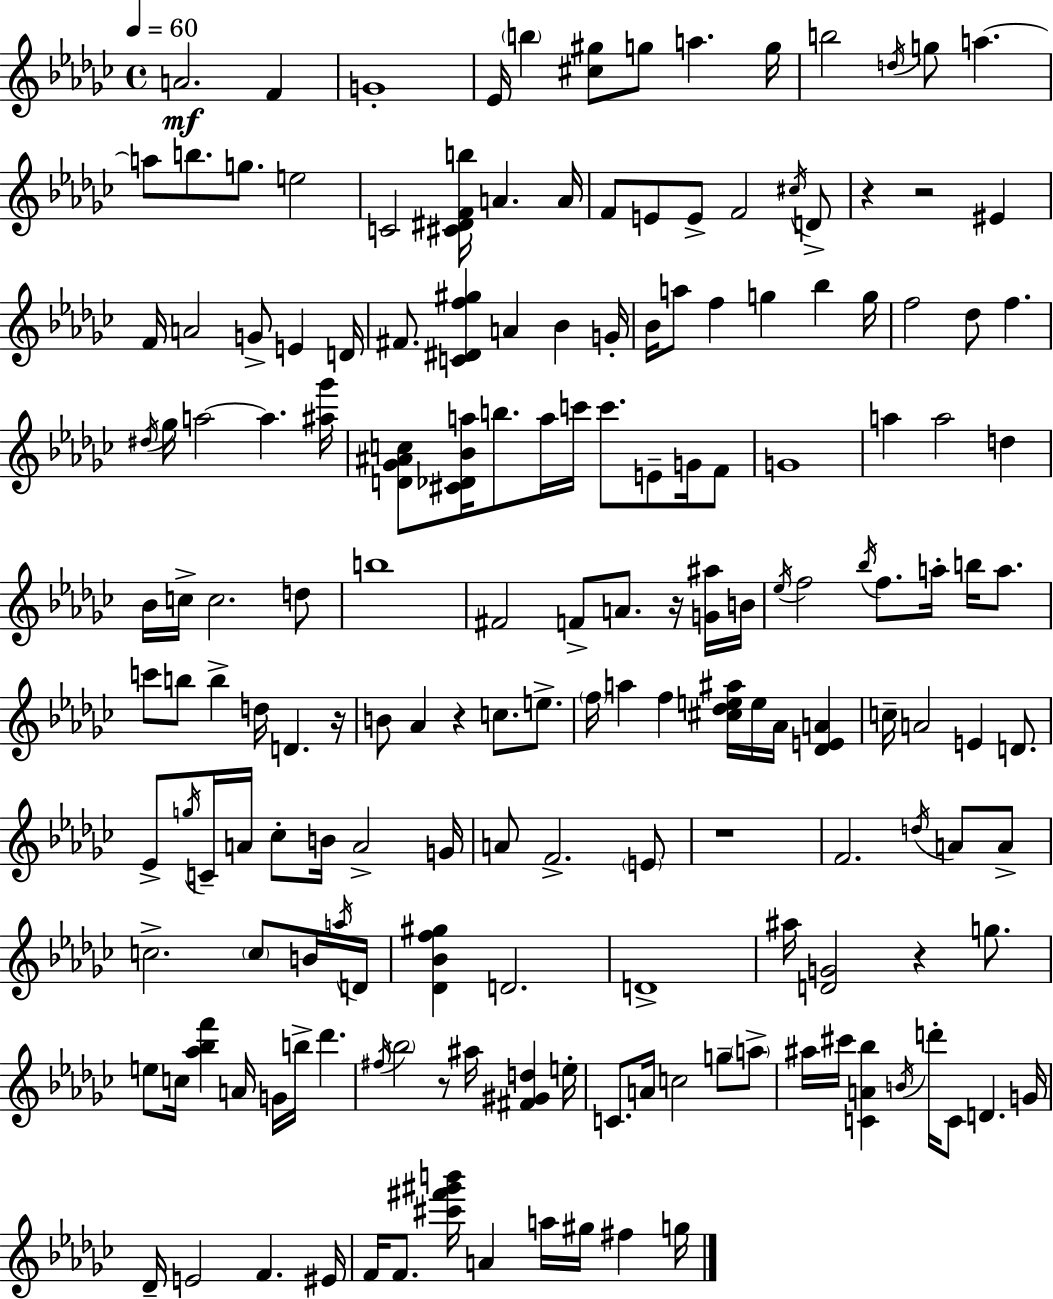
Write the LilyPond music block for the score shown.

{
  \clef treble
  \time 4/4
  \defaultTimeSignature
  \key ees \minor
  \tempo 4 = 60
  a'2.\mf f'4 | g'1-. | ees'16 \parenthesize b''4 <cis'' gis''>8 g''8 a''4. g''16 | b''2 \acciaccatura { d''16 } g''8 a''4.~ | \break a''8 b''8. g''8. e''2 | c'2 <cis' dis' f' b''>16 a'4. a'16 | f'8 e'8 e'8-> f'2 \acciaccatura { cis''16 } d'8-> | r4 r2 eis'4 | \break f'16 a'2 g'8-> e'4 d'16 | fis'8. <c' dis' f'' gis''>4 a'4 bes'4 g'16-. | bes'16 a''8 f''4 g''4 bes''4 g''16 | f''2 des''8 f''4. | \break \acciaccatura { dis''16 } ges''16 a''2~ a''4. <ais'' ges'''>16 | <d' ges' ais' c''>8 <cis' des' bes' a''>16 b''8. a''16 c'''16 c'''8. e'8-- g'16 f'8 | g'1 | a''4 a''2 d''4 | \break bes'16 c''16-> c''2. d''8 | b''1 | fis'2 f'8-> a'8. r16 <g' ais''>16 b'16 | \acciaccatura { ees''16 } f''2 \acciaccatura { bes''16 } f''8. a''16-. b''16 a''8. | \break c'''8 b''8 b''4-> d''16 d'4. r16 | b'8 aes'4 r4 c''8. e''8.-> | \parenthesize f''16 a''4 f''4 <cis'' des'' e'' ais''>16 e''16 aes'16 <des' e' a'>4 | c''16-- a'2 e'4 d'8. | \break ees'8-> \acciaccatura { g''16 } c'16-- a'16 ces''8-. b'16 a'2-> g'16 | a'8 f'2.-> \parenthesize e'8 | r1 | f'2. \acciaccatura { d''16 } a'8 a'8-> | \break c''2.-> \parenthesize c''8 b'16 \acciaccatura { a''16 } d'16 | <des' bes' f'' gis''>4 d'2. | d'1-> | ais''16 <d' g'>2 r4 g''8. | \break e''8 c''16 <aes'' bes'' f'''>4 a'16 g'16 b''16-> des'''4. | \acciaccatura { fis''16 } \parenthesize bes''2 r8 ais''16 <fis' gis' d''>4 e''16-. | c'8. a'16 c''2 g''8-- \parenthesize a''8-> | ais''16 cis'''16 <c' a' bes''>4 \acciaccatura { b'16 } d'''16-. c'8 d'4. g'16 | \break des'16-- e'2 f'4. eis'16 | f'16 f'8. <cis''' fis''' gis''' b'''>16 a'4 a''16 gis''16 fis''4 g''16 | \bar "|."
}